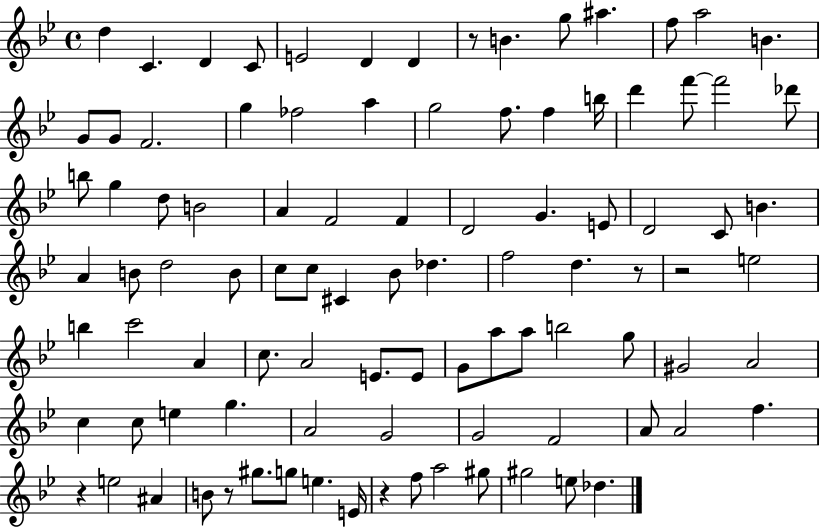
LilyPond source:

{
  \clef treble
  \time 4/4
  \defaultTimeSignature
  \key bes \major
  d''4 c'4. d'4 c'8 | e'2 d'4 d'4 | r8 b'4. g''8 ais''4. | f''8 a''2 b'4. | \break g'8 g'8 f'2. | g''4 fes''2 a''4 | g''2 f''8. f''4 b''16 | d'''4 f'''8~ f'''2 des'''8 | \break b''8 g''4 d''8 b'2 | a'4 f'2 f'4 | d'2 g'4. e'8 | d'2 c'8 b'4. | \break a'4 b'8 d''2 b'8 | c''8 c''8 cis'4 bes'8 des''4. | f''2 d''4. r8 | r2 e''2 | \break b''4 c'''2 a'4 | c''8. a'2 e'8. e'8 | g'8 a''8 a''8 b''2 g''8 | gis'2 a'2 | \break c''4 c''8 e''4 g''4. | a'2 g'2 | g'2 f'2 | a'8 a'2 f''4. | \break r4 e''2 ais'4 | b'8 r8 gis''8. g''8 e''4. e'16 | r4 f''8 a''2 gis''8 | gis''2 e''8 des''4. | \break \bar "|."
}